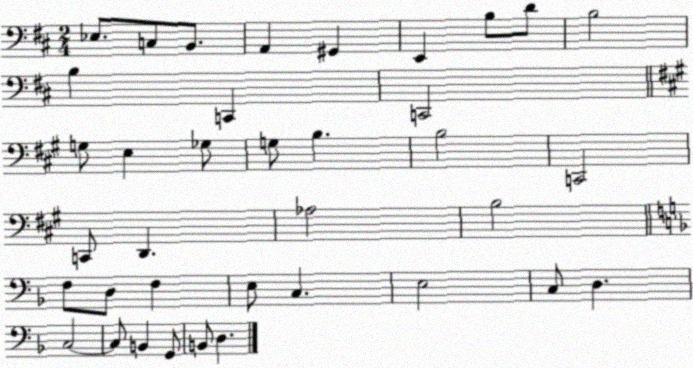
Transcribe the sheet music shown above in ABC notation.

X:1
T:
M:2/4
L:1/8
K:D clef=bass
_E,3/2 =C, B,,3/2 | A,,2 ^G,,2 | E,,2 B, D | B,4 |
B,2 =C,,2 | =C,,4 ||
K:A clef=bass
=G, E,2 _G, | =G, B,3 | B,4 | =C,,4 |
=C,, D,,3 | _A,4 | B,4 ||
K:F clef=bass
F, D, F,2 | E, C,3 | E,4 | C, D,3 |
C,4- | C, =B,,2 G,, | =B,, D,3 |]